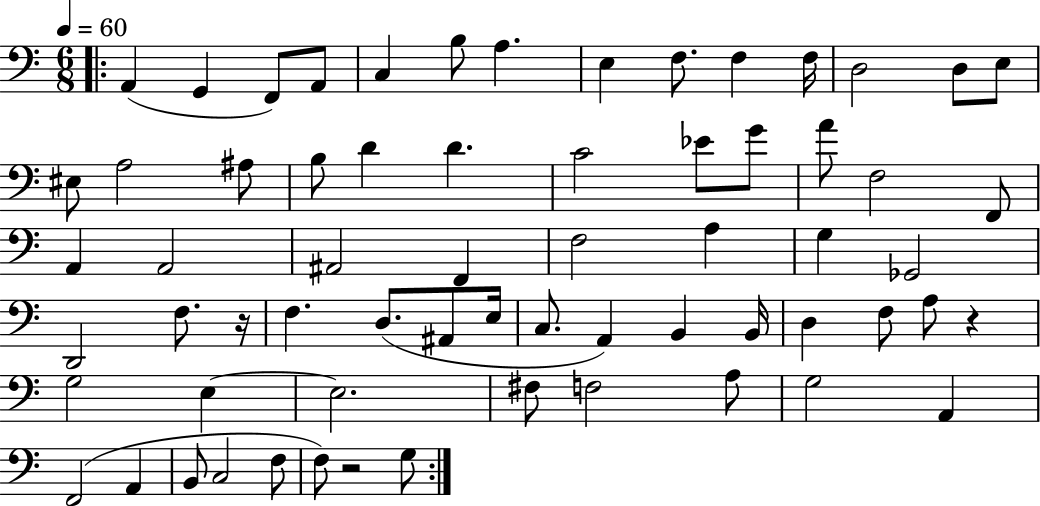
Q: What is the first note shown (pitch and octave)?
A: A2